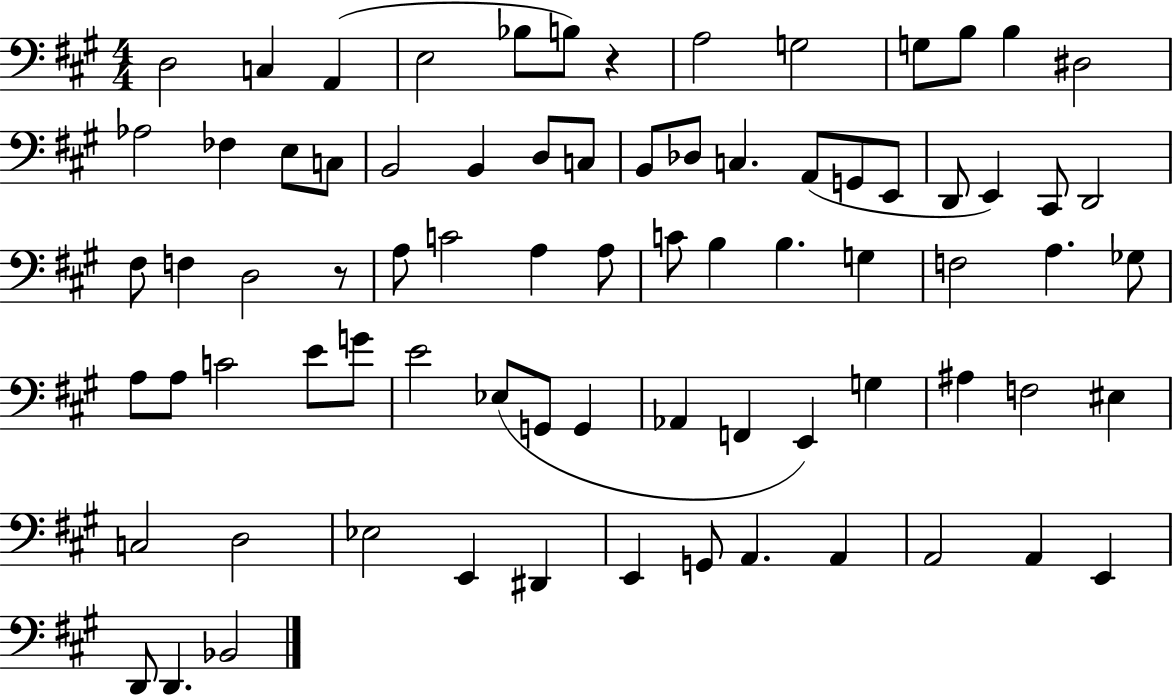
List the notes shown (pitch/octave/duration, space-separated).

D3/h C3/q A2/q E3/h Bb3/e B3/e R/q A3/h G3/h G3/e B3/e B3/q D#3/h Ab3/h Fb3/q E3/e C3/e B2/h B2/q D3/e C3/e B2/e Db3/e C3/q. A2/e G2/e E2/e D2/e E2/q C#2/e D2/h F#3/e F3/q D3/h R/e A3/e C4/h A3/q A3/e C4/e B3/q B3/q. G3/q F3/h A3/q. Gb3/e A3/e A3/e C4/h E4/e G4/e E4/h Eb3/e G2/e G2/q Ab2/q F2/q E2/q G3/q A#3/q F3/h E#3/q C3/h D3/h Eb3/h E2/q D#2/q E2/q G2/e A2/q. A2/q A2/h A2/q E2/q D2/e D2/q. Bb2/h